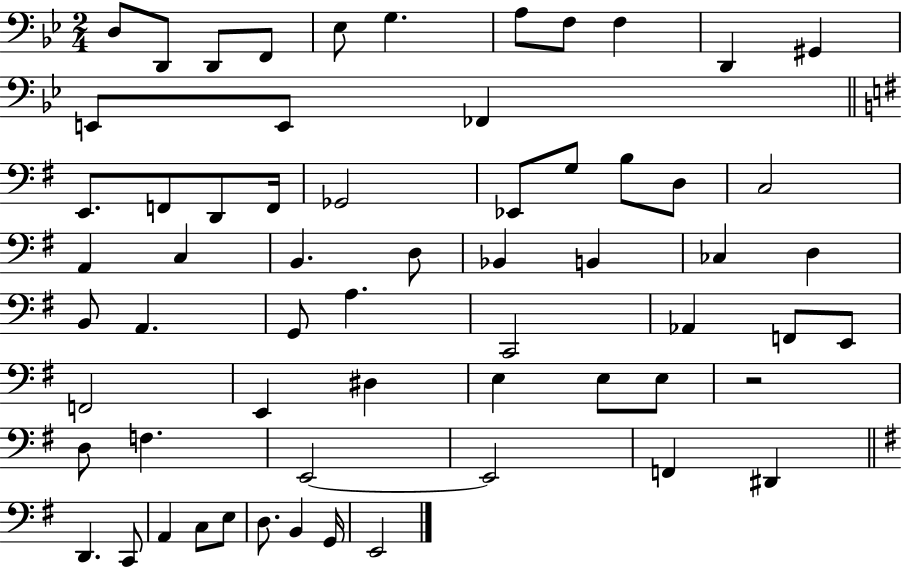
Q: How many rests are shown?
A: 1